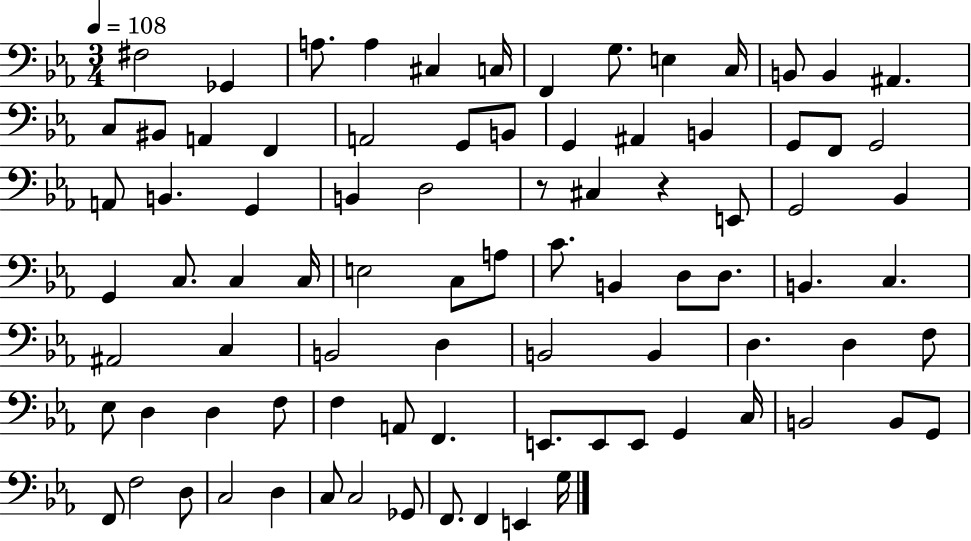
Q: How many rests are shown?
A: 2